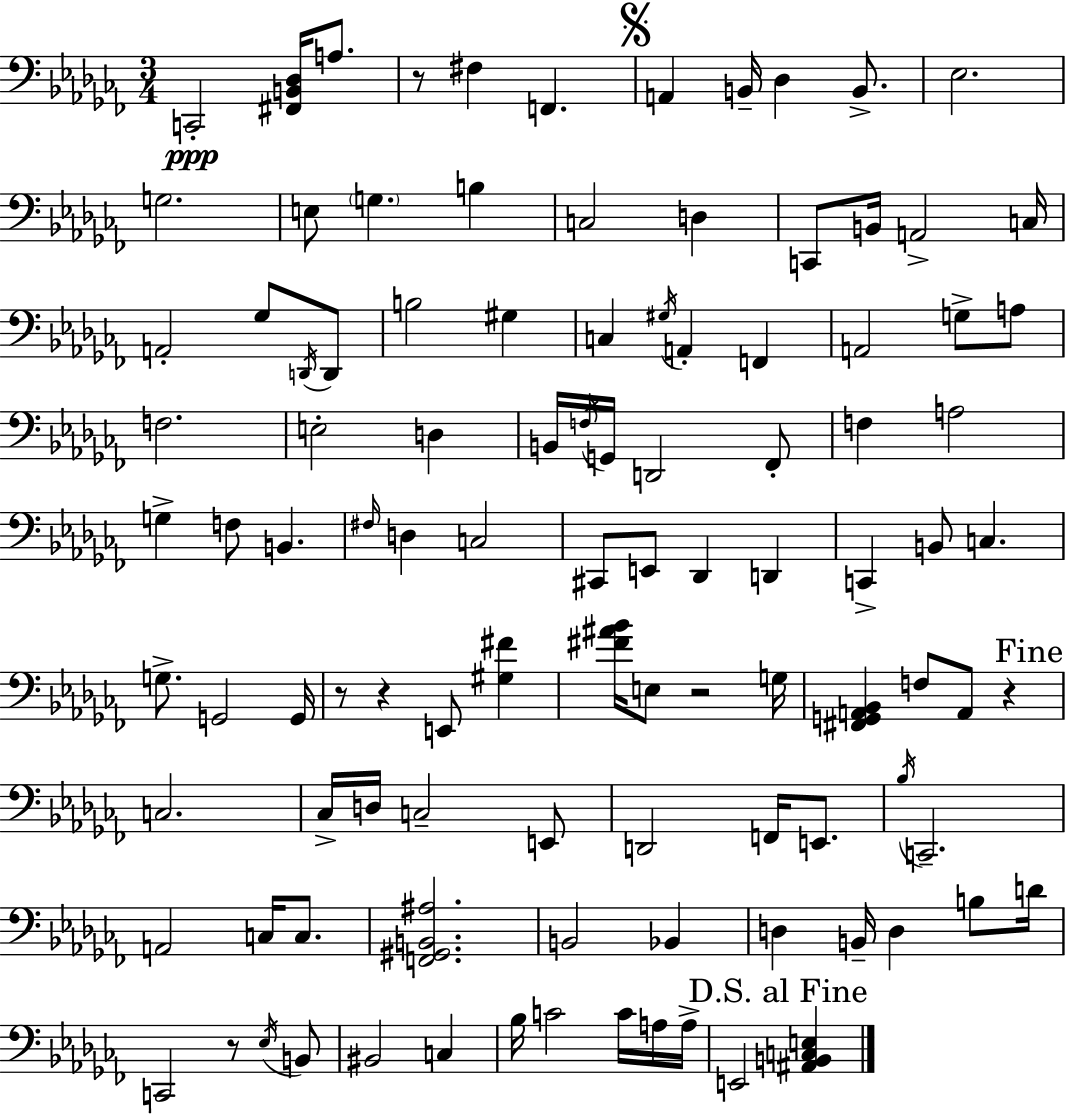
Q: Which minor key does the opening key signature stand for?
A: Ab minor